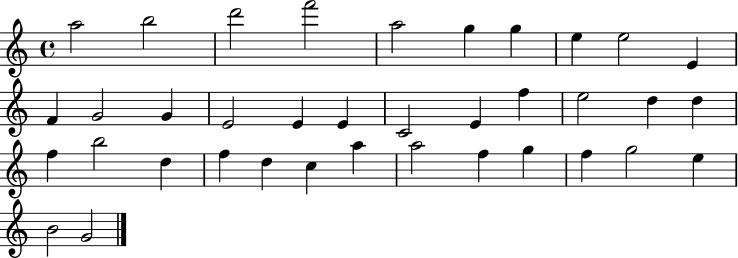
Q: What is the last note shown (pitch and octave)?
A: G4